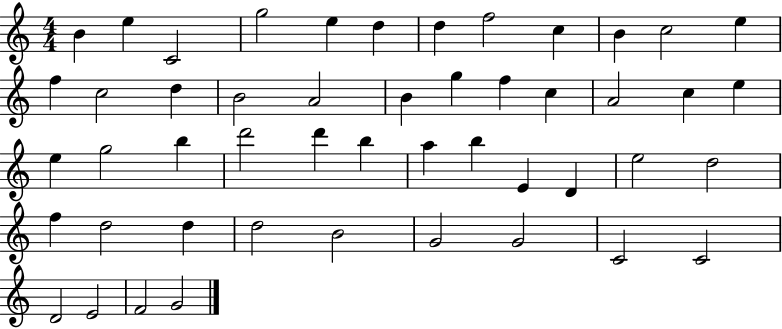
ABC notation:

X:1
T:
M:4/4
L:1/8
K:C
B2 e2 C4 | g4 e2 d2 | d2 f4 c2 | B2 c4 e2 |
f2 c4 d2 | B4 A4 | B2 g2 f2 c2 | A4 c2 e2 |
e2 g4 b2 | d'4 d'2 b2 | a2 b2 E2 D2 | e4 d4 |
f2 d4 d2 | d4 B4 | G4 G4 | C4 C4 |
D4 E4 | F4 G4 |]